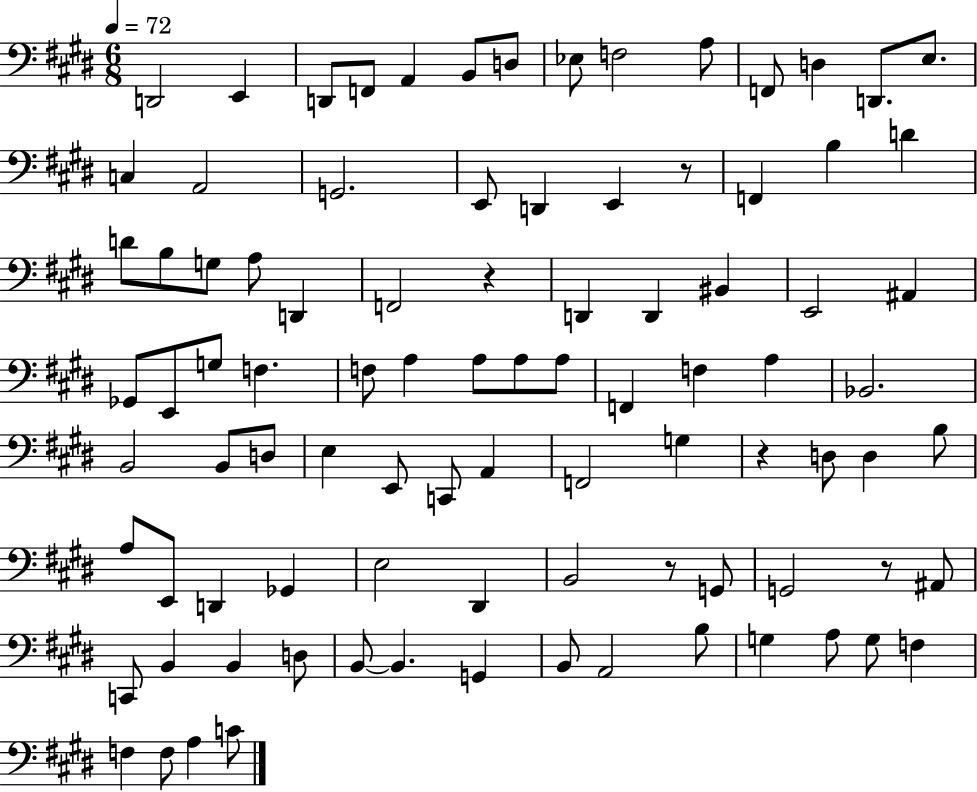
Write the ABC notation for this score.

X:1
T:
M:6/8
L:1/8
Q:1/4=72
K:E clef=bass
=D,,4 E,,2 | =D,, =F,, A,,2 B,, =D, | _E, =F,4 A, | =F,, =D,2 =D,,3/2 E,3/2 |
=C,2 A,,4 | =G,,6 | E,, =D,,2 E,,2 z | =F,,2 B,2 =D2 |
=D B, =G, A, =D,,2 | =F,,4 z2 | =D,,2 =D,,2 ^B,,2 | E,,4 ^A,,2 |
_G,, E,, =G, =F,3 | =F, A,2 A, A, A, | =F,,2 =F,2 A,2 | _B,,6 |
B,,4 B,, =D, | E,2 E,, =C,, A,,2 | =F,,4 =G,2 | z2 =D, =D,2 B, |
A, E,, =D,,2 _G,,2 | E,4 D,,2 | B,,4 z =G,, | =G,,4 z ^A,, |
=C,, B,,2 B,,2 =D, | B,,- B,,3 =G,,2 | B,, A,,4 B, | =G,2 A, =G, =F,2 |
=F,2 =F, A,2 =C |]